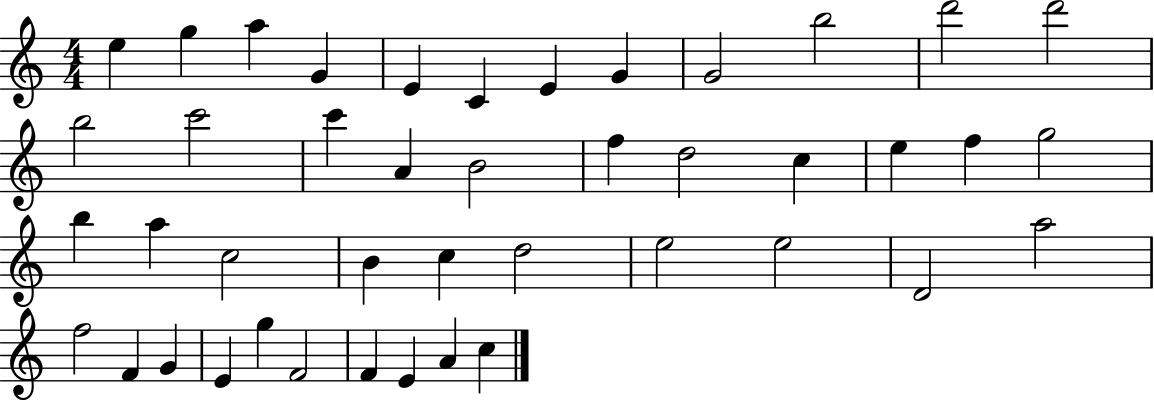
X:1
T:
M:4/4
L:1/8
K:C
e2 g2 a2 G2 | E2 C2 E2 G2 | G4 b4 | d'4 d'4 |
b4 c'4 | c'2 A2 B4 | f2 d4 c2 | e2 f2 g4 |
b2 a2 c4 | B2 c2 d4 | e4 e4 | D4 a4 |
f4 F2 G2 | E2 g2 F4 | F2 E2 A2 c2 |]